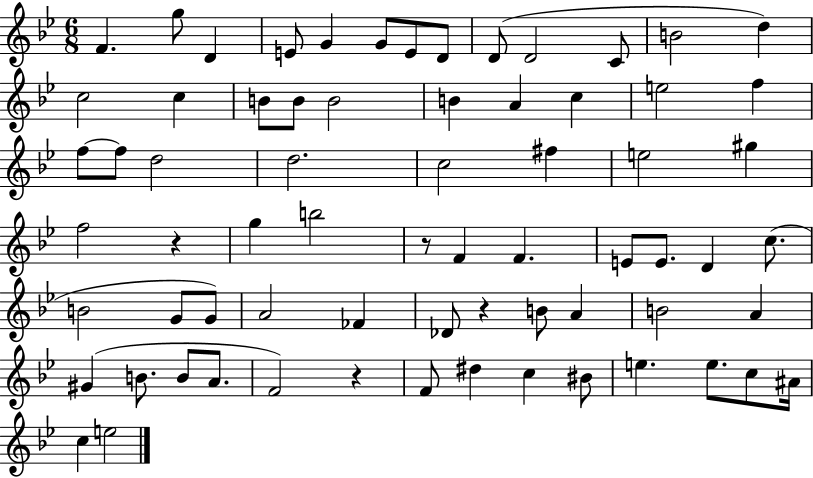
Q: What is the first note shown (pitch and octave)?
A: F4